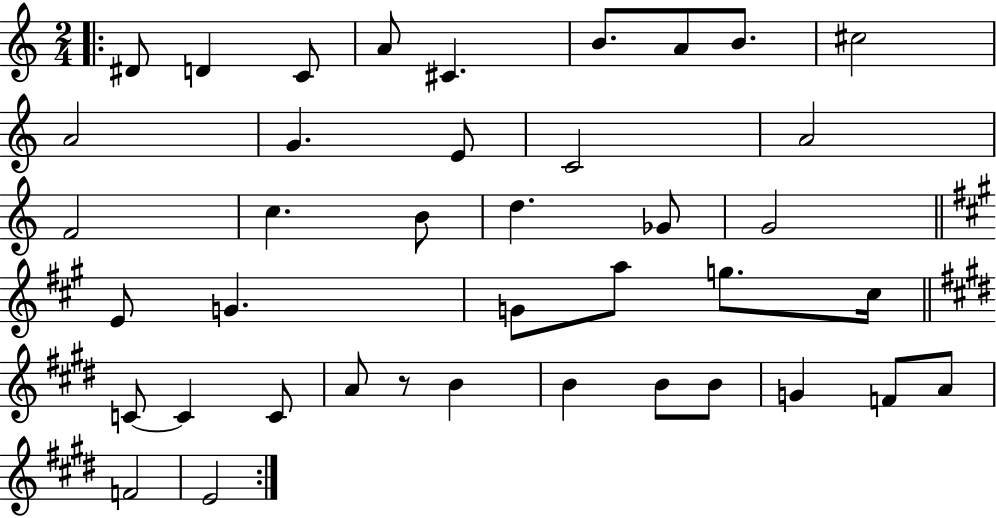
{
  \clef treble
  \numericTimeSignature
  \time 2/4
  \key c \major
  \repeat volta 2 { \bar ".|:" dis'8 d'4 c'8 | a'8 cis'4. | b'8. a'8 b'8. | cis''2 | \break a'2 | g'4. e'8 | c'2 | a'2 | \break f'2 | c''4. b'8 | d''4. ges'8 | g'2 | \break \bar "||" \break \key a \major e'8 g'4. | g'8 a''8 g''8. cis''16 | \bar "||" \break \key e \major c'8~ c'4 c'8 | a'8 r8 b'4 | b'4 b'8 b'8 | g'4 f'8 a'8 | \break f'2 | e'2 | }
}